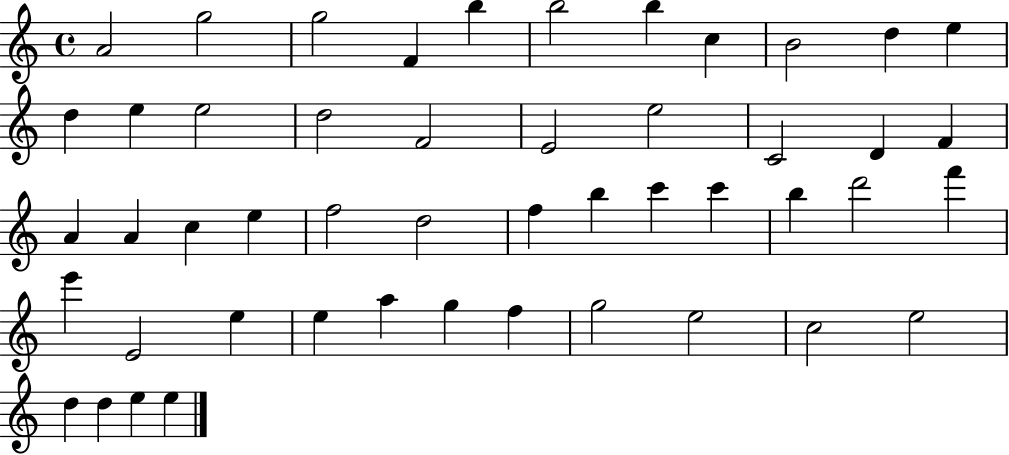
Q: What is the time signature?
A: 4/4